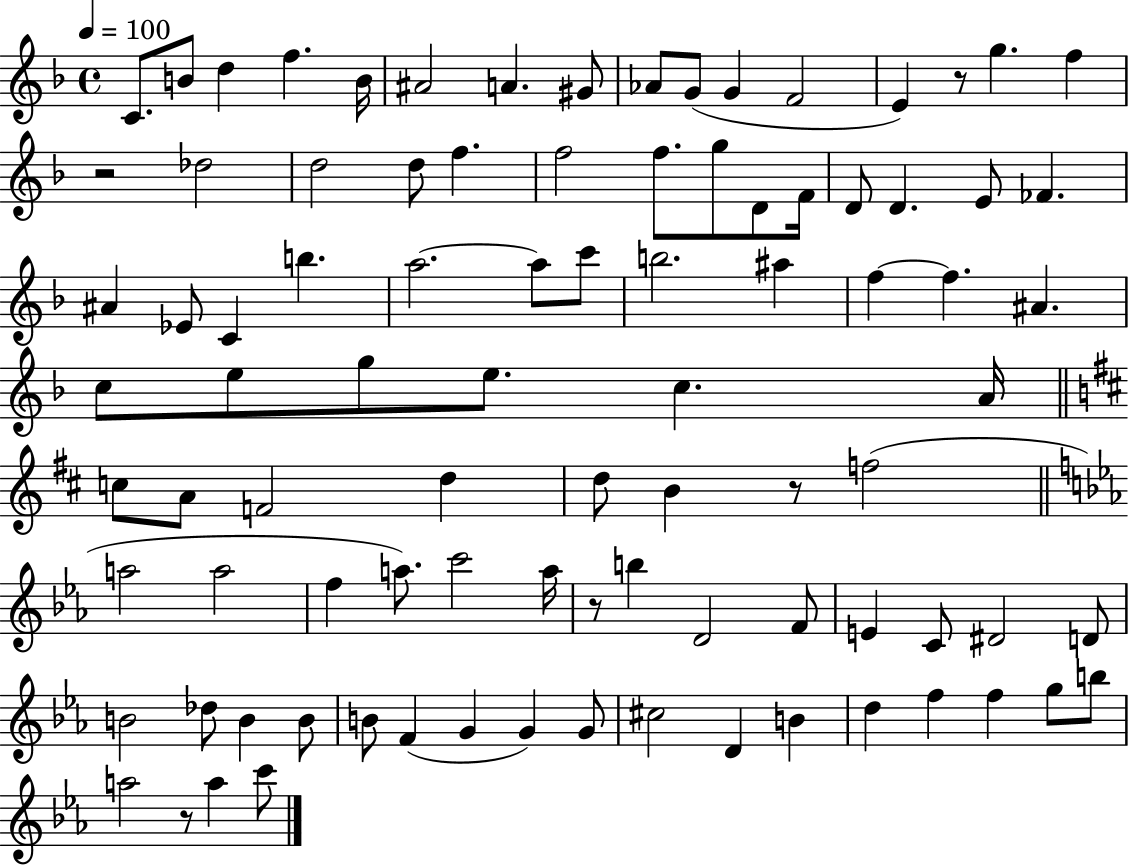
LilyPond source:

{
  \clef treble
  \time 4/4
  \defaultTimeSignature
  \key f \major
  \tempo 4 = 100
  c'8. b'8 d''4 f''4. b'16 | ais'2 a'4. gis'8 | aes'8 g'8( g'4 f'2 | e'4) r8 g''4. f''4 | \break r2 des''2 | d''2 d''8 f''4. | f''2 f''8. g''8 d'8 f'16 | d'8 d'4. e'8 fes'4. | \break ais'4 ees'8 c'4 b''4. | a''2.~ a''8 c'''8 | b''2. ais''4 | f''4~ f''4. ais'4. | \break c''8 e''8 g''8 e''8. c''4. a'16 | \bar "||" \break \key b \minor c''8 a'8 f'2 d''4 | d''8 b'4 r8 f''2( | \bar "||" \break \key c \minor a''2 a''2 | f''4 a''8.) c'''2 a''16 | r8 b''4 d'2 f'8 | e'4 c'8 dis'2 d'8 | \break b'2 des''8 b'4 b'8 | b'8 f'4( g'4 g'4) g'8 | cis''2 d'4 b'4 | d''4 f''4 f''4 g''8 b''8 | \break a''2 r8 a''4 c'''8 | \bar "|."
}